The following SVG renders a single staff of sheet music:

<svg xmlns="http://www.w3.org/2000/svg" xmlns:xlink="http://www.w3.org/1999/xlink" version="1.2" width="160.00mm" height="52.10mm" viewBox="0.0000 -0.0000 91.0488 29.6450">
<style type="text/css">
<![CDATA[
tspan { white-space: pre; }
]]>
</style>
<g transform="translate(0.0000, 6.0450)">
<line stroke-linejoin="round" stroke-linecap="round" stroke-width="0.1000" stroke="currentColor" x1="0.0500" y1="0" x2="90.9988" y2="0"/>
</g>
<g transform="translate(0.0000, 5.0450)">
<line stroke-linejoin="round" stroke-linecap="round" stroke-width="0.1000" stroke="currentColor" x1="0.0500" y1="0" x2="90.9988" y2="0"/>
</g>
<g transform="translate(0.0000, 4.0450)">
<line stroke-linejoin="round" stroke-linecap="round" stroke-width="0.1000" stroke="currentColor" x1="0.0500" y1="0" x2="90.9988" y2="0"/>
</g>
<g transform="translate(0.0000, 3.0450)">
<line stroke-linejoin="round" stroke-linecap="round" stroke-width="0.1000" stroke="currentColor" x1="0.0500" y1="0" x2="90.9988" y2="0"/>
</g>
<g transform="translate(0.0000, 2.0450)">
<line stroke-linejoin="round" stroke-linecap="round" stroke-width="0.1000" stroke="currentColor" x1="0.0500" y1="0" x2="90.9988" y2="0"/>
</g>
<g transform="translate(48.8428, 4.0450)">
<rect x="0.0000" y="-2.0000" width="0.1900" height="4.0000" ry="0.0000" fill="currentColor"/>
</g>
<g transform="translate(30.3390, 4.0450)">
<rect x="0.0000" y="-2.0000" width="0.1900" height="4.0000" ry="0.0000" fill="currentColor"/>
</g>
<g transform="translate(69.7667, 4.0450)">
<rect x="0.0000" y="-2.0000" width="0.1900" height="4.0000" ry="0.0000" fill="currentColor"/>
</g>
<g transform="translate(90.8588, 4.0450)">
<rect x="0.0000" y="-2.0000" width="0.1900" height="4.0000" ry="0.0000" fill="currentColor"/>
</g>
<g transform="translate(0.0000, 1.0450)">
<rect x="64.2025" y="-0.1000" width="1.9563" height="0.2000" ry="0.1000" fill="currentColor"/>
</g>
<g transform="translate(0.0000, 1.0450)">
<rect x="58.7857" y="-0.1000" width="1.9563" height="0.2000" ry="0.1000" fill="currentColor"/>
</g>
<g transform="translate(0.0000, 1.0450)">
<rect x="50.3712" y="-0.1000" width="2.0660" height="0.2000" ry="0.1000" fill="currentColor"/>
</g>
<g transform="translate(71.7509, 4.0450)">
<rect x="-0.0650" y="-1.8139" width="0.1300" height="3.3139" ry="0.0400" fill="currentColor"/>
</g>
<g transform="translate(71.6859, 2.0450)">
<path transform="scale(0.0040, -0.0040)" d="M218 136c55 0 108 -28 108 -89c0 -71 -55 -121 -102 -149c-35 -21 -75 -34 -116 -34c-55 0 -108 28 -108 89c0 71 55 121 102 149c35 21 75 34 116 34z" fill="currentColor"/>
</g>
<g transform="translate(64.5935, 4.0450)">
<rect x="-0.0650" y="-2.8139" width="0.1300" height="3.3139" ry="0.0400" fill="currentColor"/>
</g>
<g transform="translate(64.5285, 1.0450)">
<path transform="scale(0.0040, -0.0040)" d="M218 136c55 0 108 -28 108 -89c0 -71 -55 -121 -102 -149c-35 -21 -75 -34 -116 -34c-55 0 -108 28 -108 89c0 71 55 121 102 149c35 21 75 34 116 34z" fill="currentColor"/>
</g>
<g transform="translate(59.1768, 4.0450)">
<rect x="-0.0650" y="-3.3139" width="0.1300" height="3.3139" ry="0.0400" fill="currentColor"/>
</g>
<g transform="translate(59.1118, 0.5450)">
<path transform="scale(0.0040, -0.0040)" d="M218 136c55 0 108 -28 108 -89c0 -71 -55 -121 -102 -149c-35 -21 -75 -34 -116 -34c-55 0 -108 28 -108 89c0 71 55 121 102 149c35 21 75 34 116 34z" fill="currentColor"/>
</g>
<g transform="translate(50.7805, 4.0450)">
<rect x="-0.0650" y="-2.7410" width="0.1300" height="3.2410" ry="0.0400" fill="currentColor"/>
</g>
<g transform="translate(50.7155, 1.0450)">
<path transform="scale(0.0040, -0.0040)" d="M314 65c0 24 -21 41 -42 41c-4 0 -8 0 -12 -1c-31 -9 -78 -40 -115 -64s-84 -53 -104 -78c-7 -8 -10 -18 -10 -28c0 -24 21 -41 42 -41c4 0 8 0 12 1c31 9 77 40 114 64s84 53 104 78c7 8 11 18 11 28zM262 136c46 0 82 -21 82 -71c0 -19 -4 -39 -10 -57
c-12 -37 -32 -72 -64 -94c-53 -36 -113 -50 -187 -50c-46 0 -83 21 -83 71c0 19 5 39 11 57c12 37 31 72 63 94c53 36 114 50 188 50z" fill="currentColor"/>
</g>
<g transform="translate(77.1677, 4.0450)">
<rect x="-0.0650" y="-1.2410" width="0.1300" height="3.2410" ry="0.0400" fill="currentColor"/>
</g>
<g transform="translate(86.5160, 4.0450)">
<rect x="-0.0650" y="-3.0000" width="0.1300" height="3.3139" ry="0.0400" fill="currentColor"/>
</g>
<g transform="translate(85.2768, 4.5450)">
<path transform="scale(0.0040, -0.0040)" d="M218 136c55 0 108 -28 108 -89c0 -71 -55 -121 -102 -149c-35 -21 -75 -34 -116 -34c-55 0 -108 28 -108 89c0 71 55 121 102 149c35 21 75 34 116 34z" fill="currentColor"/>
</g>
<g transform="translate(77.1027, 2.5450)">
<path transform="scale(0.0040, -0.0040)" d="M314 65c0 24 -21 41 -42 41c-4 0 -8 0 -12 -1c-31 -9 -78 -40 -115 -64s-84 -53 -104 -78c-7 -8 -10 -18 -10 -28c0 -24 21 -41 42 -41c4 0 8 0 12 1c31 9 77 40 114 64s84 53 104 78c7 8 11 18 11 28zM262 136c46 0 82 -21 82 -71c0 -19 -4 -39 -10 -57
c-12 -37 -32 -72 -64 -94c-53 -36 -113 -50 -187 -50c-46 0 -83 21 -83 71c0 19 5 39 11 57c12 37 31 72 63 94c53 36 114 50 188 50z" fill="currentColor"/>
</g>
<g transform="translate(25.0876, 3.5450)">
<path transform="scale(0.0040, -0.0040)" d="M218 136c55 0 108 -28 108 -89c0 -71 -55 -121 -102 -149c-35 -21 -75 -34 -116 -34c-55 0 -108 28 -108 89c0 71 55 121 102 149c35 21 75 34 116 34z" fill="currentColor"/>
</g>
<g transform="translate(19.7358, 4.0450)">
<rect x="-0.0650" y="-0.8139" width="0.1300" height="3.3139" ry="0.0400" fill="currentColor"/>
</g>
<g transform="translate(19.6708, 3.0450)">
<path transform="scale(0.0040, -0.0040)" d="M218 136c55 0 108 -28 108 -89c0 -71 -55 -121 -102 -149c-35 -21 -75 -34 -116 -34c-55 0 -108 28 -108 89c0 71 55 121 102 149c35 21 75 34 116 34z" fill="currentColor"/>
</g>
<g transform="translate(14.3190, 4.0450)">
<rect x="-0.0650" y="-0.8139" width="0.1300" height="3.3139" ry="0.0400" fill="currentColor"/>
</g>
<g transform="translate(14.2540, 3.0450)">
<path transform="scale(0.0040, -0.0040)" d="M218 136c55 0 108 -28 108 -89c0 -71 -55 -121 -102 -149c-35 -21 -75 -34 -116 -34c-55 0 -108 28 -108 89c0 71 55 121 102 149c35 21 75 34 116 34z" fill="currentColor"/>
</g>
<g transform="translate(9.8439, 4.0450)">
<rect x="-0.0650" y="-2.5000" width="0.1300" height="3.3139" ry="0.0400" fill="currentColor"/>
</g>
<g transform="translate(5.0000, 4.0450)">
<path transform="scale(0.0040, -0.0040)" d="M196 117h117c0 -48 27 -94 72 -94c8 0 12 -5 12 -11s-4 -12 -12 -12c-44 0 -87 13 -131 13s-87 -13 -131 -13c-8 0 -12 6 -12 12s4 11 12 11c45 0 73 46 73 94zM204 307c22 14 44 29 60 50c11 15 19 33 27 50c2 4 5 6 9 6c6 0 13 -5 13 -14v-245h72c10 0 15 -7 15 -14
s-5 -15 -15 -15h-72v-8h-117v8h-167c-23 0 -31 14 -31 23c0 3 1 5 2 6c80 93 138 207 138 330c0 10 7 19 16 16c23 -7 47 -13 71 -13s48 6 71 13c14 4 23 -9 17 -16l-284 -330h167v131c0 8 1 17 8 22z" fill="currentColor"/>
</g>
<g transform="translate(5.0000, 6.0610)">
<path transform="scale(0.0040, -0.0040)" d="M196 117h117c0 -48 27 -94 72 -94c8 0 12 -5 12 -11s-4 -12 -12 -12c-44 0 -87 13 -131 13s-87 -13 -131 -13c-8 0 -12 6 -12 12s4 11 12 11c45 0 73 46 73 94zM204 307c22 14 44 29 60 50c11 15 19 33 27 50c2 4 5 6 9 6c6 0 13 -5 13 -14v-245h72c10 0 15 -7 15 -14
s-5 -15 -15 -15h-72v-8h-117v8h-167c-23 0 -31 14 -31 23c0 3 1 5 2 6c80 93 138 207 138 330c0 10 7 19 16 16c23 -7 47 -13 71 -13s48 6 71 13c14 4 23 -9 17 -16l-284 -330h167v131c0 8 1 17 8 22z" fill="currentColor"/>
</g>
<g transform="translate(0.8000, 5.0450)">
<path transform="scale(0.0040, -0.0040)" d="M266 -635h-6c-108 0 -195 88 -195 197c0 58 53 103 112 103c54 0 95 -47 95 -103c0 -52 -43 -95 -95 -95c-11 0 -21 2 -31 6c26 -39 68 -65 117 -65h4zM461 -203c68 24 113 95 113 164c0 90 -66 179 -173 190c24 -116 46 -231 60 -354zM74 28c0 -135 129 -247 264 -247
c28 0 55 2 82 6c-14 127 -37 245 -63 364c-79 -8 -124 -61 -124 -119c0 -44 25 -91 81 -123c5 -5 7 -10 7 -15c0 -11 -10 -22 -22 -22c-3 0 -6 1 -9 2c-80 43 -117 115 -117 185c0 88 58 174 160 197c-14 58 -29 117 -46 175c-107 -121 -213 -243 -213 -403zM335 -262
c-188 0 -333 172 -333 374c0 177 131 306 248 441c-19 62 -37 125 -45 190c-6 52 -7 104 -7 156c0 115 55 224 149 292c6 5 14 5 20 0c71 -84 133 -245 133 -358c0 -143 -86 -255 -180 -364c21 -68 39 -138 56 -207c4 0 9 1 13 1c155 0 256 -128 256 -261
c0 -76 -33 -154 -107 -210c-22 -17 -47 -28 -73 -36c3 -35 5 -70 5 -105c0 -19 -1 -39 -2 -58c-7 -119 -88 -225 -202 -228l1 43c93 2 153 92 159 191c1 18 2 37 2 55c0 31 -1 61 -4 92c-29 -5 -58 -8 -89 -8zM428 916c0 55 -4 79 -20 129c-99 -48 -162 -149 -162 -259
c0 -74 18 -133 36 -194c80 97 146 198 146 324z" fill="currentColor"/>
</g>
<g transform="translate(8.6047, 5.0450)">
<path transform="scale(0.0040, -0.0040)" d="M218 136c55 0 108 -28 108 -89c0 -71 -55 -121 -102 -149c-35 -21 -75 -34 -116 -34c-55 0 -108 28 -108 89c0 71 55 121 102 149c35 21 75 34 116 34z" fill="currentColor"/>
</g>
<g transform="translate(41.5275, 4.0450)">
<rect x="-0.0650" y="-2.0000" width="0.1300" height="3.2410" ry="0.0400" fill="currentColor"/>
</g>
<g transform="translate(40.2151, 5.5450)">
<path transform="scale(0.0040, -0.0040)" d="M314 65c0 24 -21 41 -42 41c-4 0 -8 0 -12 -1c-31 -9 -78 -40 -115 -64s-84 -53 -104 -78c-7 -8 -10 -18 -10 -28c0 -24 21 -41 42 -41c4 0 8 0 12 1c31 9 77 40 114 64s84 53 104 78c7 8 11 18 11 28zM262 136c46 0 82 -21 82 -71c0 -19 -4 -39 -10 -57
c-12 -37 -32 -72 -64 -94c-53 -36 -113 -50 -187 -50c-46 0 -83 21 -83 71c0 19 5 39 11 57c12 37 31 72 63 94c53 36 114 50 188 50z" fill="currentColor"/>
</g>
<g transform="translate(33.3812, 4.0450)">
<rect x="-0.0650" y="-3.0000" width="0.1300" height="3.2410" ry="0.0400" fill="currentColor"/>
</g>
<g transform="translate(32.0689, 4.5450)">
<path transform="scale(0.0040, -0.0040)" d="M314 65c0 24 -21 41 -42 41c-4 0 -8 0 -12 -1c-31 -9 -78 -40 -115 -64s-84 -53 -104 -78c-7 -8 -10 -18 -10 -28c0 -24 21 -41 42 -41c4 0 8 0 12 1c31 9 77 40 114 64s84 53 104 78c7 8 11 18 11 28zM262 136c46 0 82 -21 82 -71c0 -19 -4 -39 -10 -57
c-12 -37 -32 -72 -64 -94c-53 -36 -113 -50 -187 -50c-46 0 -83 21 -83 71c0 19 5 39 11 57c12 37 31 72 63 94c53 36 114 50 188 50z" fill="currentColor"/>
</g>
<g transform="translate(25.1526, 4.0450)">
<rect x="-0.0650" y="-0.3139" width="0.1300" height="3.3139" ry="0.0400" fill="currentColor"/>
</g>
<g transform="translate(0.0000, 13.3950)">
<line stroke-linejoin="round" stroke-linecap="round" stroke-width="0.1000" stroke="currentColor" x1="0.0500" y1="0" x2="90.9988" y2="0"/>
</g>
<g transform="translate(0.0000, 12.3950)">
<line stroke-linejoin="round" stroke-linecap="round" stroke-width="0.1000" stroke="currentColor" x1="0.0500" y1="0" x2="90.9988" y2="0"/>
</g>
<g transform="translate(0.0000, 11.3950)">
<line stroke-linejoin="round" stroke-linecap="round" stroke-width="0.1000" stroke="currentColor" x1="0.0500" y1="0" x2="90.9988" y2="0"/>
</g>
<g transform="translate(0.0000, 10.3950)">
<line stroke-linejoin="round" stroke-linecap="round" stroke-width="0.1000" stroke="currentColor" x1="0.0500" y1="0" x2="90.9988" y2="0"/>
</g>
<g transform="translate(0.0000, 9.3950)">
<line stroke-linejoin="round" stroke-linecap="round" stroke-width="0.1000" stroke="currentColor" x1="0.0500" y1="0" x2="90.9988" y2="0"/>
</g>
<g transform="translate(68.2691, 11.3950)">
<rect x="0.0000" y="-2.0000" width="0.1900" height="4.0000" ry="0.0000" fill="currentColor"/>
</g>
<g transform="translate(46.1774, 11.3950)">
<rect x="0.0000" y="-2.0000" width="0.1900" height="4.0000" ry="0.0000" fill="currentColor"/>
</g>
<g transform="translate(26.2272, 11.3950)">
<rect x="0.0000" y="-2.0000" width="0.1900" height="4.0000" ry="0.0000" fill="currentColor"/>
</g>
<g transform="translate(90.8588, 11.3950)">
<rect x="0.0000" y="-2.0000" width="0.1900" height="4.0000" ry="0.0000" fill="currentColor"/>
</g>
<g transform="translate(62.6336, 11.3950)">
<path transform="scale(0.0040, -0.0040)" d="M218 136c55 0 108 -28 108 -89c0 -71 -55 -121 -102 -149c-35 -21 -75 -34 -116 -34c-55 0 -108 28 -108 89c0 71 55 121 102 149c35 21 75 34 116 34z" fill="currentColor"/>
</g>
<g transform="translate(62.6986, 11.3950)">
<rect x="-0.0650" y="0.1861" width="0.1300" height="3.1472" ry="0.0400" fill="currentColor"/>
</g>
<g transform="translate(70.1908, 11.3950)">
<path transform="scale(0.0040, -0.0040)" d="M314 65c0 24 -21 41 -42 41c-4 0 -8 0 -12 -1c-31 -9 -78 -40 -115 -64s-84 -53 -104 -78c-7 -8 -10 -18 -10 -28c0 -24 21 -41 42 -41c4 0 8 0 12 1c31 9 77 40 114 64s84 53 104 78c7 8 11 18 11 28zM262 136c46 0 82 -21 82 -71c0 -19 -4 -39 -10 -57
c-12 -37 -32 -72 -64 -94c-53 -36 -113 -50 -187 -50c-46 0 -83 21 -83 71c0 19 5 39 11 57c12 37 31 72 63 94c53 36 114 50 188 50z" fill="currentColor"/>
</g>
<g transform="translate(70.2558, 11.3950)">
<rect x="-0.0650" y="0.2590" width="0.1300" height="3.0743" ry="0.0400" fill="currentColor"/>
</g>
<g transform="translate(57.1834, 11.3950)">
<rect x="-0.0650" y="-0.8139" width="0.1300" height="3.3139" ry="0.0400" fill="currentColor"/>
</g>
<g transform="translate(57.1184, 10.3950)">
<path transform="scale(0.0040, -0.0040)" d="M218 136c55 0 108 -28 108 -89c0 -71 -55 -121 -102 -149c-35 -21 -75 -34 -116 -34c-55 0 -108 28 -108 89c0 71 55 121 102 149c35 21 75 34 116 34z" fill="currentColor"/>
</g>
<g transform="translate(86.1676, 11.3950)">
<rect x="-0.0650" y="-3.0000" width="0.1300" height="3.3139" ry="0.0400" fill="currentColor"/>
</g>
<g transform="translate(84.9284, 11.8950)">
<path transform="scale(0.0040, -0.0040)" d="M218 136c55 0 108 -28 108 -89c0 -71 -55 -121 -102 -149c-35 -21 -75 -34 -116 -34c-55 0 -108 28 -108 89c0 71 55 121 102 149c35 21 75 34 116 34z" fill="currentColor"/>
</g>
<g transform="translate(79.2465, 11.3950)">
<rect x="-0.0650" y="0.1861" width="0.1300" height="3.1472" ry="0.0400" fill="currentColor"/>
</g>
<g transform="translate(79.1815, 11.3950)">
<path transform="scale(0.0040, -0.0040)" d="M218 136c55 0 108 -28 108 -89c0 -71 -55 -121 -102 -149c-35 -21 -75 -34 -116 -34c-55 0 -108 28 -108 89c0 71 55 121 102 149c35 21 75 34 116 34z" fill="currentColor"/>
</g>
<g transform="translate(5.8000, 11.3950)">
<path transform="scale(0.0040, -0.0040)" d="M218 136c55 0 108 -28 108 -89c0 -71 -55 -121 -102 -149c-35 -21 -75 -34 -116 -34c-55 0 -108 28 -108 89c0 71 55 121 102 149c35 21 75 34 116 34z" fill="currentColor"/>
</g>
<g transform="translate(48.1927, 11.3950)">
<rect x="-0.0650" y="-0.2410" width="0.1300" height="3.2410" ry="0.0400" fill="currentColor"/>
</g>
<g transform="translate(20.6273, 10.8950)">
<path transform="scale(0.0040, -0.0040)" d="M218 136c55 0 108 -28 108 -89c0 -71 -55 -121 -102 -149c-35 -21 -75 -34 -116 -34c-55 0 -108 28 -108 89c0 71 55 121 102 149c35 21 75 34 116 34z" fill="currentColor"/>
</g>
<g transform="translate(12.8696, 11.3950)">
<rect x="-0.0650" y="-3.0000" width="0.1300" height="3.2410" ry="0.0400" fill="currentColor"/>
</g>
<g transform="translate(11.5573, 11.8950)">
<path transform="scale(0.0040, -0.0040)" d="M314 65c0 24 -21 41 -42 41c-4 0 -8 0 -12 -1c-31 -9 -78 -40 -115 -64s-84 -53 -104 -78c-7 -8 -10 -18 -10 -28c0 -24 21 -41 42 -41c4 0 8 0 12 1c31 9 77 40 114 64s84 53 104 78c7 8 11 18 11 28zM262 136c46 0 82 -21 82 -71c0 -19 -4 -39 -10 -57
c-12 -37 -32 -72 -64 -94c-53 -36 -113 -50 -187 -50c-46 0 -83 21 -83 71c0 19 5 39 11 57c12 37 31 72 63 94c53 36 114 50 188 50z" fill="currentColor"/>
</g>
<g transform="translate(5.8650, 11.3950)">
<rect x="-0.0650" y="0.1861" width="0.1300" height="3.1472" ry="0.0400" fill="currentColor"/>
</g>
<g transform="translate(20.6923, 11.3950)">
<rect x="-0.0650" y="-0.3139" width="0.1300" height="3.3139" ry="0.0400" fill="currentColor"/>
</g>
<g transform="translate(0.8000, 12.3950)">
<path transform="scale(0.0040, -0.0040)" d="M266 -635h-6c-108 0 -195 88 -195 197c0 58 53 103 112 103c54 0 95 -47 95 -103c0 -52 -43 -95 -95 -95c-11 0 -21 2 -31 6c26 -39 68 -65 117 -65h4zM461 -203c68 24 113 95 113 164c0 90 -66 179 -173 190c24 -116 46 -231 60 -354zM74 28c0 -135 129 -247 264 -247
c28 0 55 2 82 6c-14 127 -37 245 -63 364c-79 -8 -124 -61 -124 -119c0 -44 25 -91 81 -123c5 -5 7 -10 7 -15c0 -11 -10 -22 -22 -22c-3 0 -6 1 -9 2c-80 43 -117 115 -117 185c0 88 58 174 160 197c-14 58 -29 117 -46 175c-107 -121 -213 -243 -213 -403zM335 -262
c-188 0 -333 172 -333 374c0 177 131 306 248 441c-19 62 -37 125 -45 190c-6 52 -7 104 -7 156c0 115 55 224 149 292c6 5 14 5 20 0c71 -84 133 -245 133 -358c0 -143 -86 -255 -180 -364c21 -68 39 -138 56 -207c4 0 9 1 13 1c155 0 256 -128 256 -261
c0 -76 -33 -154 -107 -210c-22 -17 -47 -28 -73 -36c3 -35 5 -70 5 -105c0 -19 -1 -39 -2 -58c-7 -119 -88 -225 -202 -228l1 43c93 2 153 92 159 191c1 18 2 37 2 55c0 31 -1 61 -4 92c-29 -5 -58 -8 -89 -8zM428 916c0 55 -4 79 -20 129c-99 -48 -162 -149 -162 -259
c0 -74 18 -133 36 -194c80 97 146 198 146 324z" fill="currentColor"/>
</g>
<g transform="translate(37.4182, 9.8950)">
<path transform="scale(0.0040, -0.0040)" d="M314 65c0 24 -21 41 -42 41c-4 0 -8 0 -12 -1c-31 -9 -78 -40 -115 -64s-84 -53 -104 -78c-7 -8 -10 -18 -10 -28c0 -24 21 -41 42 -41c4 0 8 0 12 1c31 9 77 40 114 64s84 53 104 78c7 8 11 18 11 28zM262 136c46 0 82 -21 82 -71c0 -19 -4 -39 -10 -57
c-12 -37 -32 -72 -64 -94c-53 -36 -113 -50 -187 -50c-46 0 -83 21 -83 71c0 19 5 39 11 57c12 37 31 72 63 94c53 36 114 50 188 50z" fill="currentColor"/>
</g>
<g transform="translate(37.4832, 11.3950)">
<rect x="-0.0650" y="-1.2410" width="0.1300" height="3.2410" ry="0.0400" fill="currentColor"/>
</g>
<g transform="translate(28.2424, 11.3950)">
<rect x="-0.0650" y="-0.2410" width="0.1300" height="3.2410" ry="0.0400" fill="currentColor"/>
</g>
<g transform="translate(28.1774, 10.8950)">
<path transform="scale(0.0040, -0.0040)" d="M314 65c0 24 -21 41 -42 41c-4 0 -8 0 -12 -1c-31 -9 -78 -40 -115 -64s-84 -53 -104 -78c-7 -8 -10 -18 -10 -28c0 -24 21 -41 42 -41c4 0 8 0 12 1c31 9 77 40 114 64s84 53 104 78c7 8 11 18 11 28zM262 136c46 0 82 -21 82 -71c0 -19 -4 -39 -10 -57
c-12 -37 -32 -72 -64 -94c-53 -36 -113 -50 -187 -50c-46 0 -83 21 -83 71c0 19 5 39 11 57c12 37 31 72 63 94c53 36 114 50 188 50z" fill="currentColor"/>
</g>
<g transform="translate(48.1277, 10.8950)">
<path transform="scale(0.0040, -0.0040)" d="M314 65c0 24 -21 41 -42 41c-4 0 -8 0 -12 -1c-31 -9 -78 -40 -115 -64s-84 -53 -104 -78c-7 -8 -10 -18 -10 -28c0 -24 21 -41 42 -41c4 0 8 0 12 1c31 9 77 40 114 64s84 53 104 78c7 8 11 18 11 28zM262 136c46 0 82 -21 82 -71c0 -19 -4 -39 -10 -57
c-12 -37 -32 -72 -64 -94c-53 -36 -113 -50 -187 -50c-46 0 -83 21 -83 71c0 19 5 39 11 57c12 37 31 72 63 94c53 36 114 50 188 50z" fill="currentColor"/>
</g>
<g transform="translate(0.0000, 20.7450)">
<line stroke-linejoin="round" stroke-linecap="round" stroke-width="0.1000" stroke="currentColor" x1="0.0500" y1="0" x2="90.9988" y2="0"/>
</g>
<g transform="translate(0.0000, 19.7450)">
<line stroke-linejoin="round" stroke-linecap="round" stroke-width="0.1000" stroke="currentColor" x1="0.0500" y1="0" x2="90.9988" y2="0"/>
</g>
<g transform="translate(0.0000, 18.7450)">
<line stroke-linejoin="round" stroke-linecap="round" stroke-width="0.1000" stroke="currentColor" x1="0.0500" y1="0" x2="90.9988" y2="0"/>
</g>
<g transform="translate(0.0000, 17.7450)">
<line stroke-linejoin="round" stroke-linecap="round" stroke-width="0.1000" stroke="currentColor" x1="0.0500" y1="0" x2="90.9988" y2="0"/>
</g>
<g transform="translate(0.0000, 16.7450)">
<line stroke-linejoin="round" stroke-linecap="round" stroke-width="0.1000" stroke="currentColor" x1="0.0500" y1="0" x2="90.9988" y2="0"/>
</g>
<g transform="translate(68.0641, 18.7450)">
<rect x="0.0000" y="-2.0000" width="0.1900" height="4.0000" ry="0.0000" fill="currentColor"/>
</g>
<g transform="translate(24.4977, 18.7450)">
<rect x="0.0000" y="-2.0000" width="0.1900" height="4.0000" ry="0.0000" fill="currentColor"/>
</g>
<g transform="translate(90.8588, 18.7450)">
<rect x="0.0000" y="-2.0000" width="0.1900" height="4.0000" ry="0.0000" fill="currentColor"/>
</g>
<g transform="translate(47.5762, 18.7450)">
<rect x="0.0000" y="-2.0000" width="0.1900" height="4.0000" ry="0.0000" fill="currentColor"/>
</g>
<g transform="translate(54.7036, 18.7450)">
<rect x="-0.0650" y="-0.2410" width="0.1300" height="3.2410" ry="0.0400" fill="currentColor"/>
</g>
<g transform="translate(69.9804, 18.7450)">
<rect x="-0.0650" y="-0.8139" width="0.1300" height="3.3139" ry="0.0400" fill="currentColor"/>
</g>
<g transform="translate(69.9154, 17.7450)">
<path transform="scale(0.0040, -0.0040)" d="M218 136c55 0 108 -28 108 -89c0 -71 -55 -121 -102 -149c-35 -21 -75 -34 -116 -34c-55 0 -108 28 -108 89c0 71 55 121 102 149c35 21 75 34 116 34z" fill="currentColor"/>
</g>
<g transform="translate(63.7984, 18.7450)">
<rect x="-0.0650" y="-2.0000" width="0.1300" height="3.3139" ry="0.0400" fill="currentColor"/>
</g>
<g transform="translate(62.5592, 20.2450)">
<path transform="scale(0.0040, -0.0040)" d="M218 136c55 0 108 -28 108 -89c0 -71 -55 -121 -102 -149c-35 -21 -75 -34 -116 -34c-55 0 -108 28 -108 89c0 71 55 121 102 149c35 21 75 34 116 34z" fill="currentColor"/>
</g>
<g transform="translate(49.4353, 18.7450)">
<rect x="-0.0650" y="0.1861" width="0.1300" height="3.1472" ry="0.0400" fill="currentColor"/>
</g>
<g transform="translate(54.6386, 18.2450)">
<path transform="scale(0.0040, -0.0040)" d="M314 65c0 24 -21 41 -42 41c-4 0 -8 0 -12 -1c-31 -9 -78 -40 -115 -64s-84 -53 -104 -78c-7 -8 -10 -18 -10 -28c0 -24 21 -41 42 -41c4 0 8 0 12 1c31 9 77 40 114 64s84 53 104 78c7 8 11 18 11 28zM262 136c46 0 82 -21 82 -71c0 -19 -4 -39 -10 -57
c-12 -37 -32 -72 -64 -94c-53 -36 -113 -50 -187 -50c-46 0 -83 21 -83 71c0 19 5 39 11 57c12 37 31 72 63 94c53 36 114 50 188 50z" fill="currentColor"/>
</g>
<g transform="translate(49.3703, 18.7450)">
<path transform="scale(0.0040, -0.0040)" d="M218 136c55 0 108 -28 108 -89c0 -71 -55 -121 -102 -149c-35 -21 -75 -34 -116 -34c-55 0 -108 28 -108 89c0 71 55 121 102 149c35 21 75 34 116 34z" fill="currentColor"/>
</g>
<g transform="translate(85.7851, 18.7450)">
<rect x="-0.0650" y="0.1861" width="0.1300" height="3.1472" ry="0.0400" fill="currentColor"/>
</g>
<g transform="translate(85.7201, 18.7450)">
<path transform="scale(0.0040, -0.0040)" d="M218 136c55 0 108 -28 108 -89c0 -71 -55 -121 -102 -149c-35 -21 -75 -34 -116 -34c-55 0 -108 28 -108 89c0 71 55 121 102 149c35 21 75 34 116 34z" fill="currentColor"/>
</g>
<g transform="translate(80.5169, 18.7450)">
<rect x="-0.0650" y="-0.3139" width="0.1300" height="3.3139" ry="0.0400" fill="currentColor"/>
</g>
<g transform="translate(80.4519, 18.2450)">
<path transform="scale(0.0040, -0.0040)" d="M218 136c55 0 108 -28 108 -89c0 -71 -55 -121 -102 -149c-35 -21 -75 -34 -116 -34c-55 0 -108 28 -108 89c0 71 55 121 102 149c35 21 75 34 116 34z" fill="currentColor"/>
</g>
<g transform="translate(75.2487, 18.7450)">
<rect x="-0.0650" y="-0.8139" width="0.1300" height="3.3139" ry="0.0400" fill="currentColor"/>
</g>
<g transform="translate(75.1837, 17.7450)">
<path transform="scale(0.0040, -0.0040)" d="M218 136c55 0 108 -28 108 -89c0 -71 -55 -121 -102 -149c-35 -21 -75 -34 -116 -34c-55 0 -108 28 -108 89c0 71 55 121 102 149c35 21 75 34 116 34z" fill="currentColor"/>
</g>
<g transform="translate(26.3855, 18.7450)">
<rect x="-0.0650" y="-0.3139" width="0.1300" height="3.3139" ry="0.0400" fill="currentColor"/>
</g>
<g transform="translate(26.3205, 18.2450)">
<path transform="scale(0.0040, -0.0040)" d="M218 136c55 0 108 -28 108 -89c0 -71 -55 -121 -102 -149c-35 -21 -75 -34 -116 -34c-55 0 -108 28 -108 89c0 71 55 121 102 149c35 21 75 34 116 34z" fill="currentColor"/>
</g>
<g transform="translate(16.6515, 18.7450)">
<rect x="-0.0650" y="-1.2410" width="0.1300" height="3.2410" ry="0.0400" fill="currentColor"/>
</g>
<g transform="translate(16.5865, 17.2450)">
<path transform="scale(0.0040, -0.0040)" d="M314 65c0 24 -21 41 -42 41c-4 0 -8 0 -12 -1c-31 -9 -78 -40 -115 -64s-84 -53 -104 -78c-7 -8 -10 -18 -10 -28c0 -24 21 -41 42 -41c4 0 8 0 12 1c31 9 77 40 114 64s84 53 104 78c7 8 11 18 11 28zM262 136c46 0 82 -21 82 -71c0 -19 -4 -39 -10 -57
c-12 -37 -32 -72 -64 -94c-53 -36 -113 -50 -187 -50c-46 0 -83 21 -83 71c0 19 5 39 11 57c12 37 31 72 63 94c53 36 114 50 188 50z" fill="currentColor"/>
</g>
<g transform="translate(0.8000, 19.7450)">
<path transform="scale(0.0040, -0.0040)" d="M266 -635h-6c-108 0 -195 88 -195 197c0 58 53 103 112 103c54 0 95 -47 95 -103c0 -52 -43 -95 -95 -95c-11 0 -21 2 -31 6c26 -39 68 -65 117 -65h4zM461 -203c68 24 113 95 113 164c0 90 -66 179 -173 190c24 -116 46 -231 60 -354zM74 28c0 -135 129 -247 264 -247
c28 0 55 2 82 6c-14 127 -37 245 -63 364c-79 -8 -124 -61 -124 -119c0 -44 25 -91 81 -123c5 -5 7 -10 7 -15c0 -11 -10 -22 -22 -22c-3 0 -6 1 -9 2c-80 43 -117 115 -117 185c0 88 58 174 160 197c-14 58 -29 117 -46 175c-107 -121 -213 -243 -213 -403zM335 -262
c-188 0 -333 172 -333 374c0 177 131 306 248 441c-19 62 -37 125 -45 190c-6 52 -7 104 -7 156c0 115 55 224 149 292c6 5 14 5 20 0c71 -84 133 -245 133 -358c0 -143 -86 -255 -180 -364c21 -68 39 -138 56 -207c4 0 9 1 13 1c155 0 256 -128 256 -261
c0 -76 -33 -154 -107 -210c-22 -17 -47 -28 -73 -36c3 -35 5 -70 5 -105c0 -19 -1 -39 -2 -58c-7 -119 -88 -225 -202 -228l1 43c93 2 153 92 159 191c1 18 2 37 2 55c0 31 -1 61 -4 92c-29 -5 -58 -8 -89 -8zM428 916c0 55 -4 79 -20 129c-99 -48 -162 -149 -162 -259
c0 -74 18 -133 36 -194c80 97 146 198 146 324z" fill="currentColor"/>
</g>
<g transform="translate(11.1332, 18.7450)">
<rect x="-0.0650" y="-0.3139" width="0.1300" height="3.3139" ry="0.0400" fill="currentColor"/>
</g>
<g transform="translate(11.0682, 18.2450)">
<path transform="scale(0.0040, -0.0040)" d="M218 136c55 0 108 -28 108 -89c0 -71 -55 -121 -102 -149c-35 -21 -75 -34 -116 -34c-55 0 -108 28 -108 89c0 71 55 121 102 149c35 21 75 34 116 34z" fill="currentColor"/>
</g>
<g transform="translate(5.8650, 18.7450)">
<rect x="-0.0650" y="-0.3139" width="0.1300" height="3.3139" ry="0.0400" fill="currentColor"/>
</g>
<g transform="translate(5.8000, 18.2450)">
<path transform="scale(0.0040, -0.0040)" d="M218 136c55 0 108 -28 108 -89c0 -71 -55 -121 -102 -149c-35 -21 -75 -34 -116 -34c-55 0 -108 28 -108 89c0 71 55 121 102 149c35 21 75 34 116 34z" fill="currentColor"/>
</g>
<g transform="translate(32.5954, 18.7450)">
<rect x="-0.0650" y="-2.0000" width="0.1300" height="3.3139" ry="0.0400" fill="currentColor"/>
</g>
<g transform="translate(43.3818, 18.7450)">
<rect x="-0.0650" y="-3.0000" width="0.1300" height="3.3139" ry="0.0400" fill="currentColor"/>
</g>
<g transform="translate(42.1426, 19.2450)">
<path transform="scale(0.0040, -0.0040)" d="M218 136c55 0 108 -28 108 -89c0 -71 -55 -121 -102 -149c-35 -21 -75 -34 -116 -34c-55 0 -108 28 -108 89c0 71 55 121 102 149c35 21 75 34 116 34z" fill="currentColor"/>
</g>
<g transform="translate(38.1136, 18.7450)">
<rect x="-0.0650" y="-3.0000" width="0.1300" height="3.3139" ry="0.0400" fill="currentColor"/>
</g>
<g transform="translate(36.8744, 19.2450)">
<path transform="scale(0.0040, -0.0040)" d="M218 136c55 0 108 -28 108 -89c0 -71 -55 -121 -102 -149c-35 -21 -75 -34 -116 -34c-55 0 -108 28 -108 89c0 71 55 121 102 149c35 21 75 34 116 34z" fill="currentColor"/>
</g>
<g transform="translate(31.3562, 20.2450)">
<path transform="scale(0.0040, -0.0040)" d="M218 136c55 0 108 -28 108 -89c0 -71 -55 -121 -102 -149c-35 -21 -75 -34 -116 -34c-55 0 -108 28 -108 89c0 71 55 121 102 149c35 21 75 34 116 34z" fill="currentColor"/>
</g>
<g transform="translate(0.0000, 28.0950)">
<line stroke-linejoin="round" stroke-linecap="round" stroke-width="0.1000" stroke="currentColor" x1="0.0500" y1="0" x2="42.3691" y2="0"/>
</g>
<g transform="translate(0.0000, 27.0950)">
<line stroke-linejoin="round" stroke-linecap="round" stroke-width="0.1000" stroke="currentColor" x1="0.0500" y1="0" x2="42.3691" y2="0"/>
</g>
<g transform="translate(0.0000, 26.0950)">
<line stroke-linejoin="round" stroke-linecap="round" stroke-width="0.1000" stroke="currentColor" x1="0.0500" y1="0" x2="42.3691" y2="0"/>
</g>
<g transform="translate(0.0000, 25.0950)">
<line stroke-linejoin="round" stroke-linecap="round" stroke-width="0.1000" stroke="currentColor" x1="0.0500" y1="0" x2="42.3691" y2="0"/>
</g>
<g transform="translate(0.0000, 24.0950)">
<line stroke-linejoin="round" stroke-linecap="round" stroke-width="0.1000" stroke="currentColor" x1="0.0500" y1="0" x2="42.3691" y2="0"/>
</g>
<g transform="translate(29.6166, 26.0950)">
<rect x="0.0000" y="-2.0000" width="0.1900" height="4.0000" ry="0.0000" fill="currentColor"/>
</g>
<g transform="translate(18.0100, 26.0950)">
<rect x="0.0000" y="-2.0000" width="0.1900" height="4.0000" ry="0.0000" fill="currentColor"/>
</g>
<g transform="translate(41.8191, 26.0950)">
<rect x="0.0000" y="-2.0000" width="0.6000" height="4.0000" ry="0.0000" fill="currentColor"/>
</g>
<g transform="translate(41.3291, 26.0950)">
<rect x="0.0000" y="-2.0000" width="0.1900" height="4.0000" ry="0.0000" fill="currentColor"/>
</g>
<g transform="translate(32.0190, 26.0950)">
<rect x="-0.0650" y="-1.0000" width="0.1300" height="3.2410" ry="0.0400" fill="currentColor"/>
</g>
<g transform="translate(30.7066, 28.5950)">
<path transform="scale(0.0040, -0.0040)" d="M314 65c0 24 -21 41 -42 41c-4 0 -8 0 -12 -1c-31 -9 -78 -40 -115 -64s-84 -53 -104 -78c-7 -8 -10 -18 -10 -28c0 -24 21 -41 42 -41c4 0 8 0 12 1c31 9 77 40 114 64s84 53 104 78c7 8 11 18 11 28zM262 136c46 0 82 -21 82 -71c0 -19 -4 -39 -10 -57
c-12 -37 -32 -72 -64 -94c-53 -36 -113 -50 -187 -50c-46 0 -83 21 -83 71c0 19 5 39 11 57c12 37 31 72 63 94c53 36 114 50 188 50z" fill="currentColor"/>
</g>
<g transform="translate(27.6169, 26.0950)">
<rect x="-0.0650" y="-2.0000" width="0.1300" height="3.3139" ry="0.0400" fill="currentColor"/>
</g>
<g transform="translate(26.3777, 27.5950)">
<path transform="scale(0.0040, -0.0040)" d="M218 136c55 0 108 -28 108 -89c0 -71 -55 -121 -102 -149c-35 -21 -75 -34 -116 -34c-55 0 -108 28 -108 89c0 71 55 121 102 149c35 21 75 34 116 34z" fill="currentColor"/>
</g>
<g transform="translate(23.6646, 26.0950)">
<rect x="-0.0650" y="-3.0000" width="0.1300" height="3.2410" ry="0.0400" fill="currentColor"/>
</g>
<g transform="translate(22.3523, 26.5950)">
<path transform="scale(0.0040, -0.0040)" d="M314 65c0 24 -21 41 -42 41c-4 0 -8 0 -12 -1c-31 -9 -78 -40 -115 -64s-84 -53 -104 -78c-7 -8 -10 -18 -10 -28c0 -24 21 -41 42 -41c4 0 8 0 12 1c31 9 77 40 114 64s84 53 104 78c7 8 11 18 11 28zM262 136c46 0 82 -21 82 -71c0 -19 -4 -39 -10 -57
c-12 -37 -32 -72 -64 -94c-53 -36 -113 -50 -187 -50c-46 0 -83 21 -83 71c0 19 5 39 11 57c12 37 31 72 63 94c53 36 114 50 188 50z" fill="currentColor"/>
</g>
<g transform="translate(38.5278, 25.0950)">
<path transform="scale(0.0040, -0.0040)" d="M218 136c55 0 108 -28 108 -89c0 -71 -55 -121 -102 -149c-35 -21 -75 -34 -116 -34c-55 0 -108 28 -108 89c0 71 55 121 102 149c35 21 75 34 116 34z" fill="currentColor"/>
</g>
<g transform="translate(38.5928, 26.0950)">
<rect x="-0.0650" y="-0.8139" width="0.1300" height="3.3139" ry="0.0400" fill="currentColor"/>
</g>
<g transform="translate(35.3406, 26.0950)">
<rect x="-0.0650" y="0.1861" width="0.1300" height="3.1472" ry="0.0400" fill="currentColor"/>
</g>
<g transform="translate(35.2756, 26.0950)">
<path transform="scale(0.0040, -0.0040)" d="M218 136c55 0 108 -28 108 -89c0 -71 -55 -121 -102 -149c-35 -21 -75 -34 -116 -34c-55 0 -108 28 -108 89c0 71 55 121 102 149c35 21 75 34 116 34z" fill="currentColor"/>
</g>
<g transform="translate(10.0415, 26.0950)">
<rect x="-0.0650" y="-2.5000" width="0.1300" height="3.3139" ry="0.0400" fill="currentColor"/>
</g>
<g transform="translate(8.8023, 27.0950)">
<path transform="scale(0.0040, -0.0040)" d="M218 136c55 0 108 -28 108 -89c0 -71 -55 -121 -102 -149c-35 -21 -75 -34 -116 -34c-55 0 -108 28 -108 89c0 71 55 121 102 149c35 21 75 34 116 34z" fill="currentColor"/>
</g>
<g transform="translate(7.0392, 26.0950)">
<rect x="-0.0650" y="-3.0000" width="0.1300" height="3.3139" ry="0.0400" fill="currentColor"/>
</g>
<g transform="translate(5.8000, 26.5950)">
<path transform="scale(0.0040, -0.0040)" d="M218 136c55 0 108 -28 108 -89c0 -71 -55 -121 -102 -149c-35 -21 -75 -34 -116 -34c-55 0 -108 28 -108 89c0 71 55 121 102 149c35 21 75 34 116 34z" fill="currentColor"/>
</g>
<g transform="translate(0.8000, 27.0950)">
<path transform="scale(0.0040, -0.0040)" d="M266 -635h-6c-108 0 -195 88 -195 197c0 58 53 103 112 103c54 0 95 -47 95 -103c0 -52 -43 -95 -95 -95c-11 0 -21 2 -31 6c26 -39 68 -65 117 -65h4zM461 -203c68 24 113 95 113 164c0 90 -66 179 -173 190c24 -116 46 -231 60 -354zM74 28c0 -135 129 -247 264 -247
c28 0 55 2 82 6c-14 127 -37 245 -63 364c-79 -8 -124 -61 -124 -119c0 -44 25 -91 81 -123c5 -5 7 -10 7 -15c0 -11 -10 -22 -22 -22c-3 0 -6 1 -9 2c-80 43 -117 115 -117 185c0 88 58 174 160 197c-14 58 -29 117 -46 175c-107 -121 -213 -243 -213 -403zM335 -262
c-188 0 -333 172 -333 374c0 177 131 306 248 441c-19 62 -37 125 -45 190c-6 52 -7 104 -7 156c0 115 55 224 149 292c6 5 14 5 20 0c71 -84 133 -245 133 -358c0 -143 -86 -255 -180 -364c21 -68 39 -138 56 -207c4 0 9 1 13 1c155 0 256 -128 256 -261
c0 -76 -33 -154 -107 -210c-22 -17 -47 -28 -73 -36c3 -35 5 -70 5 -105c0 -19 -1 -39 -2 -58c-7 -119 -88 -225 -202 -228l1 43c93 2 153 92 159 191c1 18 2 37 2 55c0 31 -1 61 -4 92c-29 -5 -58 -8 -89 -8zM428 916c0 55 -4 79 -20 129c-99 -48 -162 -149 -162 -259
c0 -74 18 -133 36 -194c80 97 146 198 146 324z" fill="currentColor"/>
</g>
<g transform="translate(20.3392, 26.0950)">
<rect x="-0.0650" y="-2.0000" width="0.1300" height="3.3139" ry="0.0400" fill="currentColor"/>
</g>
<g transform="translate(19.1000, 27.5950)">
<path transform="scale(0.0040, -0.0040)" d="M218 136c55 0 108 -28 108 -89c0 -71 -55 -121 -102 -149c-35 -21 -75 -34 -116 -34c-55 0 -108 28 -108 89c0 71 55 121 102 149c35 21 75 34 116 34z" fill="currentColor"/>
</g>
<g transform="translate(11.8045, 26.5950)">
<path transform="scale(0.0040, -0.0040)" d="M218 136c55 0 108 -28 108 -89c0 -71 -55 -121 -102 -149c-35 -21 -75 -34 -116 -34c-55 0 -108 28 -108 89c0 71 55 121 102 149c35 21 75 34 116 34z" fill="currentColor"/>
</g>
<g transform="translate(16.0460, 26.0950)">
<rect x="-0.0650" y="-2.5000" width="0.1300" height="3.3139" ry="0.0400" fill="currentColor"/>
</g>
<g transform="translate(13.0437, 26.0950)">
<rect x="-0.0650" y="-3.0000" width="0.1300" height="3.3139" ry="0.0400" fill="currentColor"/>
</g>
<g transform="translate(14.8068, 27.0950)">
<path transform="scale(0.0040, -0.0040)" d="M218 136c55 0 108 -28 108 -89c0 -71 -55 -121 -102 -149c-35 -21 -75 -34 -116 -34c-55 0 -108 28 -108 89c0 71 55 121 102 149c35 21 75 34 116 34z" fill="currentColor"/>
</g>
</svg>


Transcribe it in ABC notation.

X:1
T:
M:4/4
L:1/8
K:C
G2 d2 d2 c2 | A4 F4 | a4 b2 a2 | f2 e4 A2 |
B2 A4 c2 | c4 e4 | c4 d2 B2 | B4 B2 A2 |
c2 c2 e4 | c2 F2 A2 A2 | B2 c4 F2 | d2 d2 c2 B2 |
A2 G2 A2 G2 | F2 A4 F2 | D4 B2 d2 |]